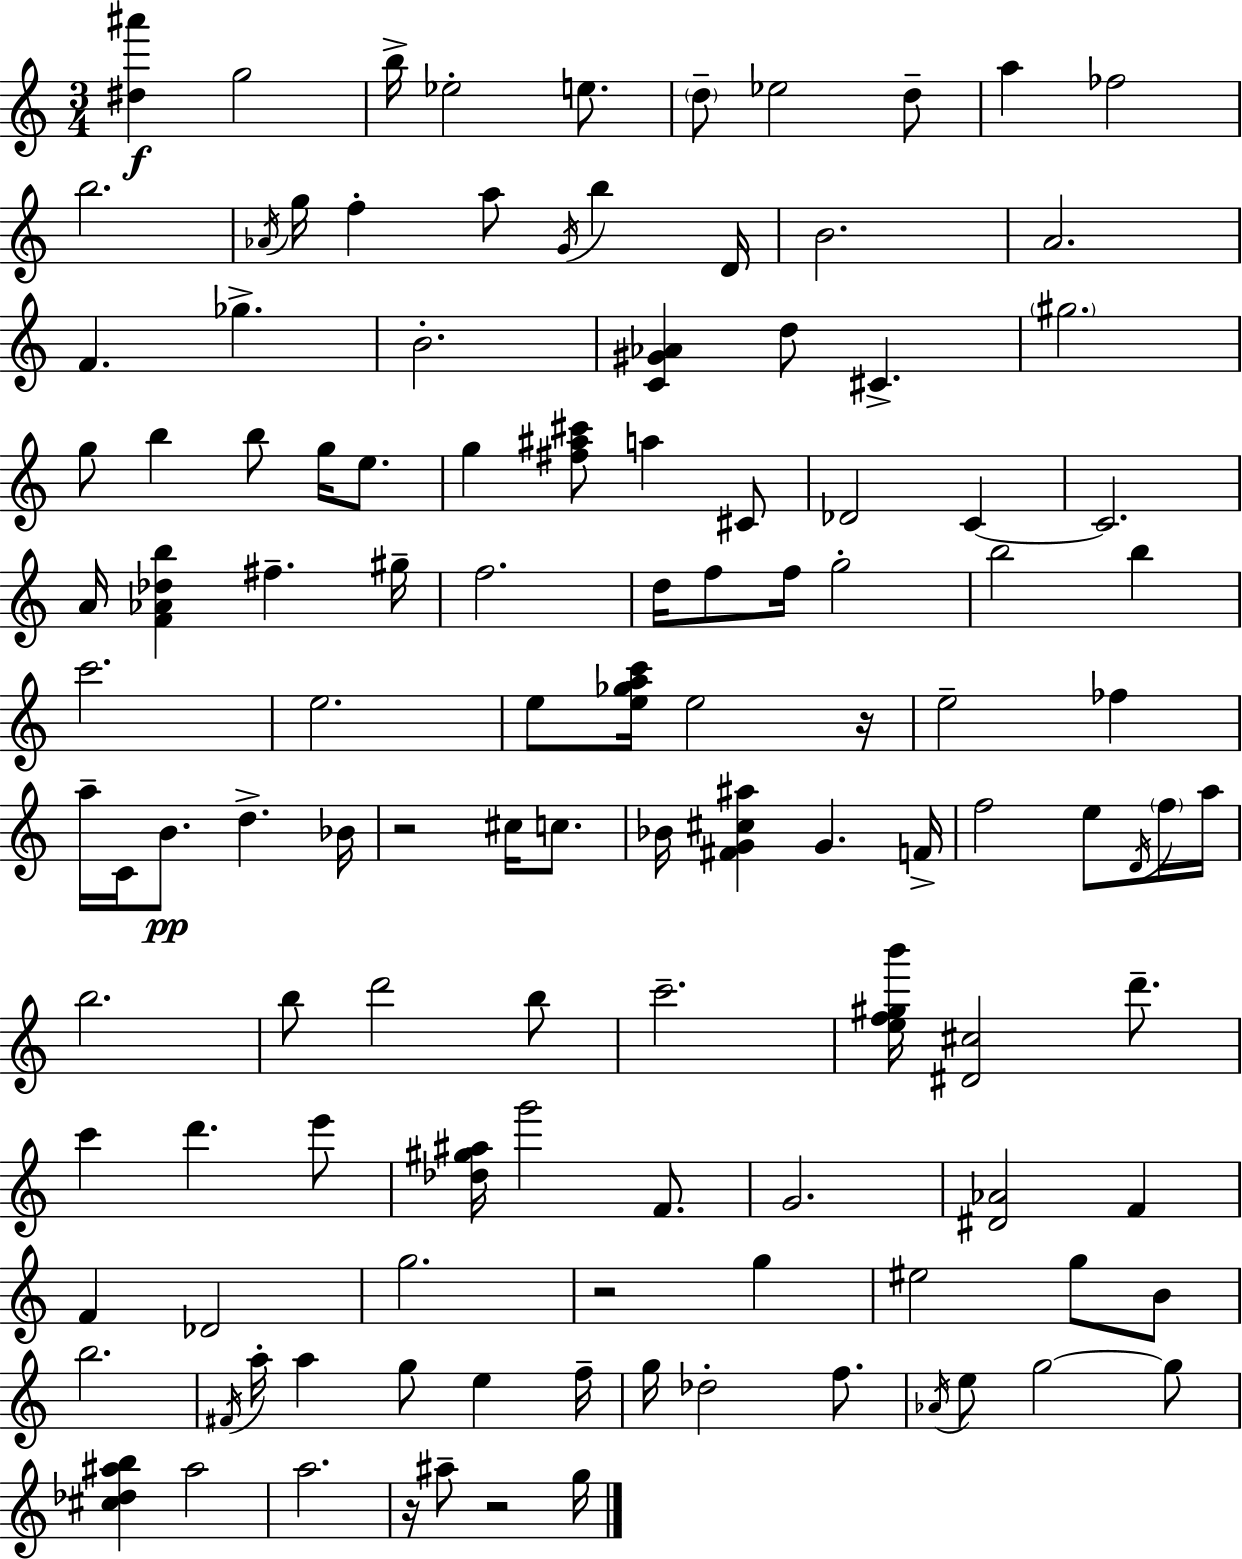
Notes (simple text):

[D#5,A#6]/q G5/h B5/s Eb5/h E5/e. D5/e Eb5/h D5/e A5/q Fb5/h B5/h. {Ab4/s} G5/s F5/q A5/e {G4/s} B5/q D4/s B4/h. A4/h. F4/q. Gb5/q. B4/h. [C4,G#4,Ab4]/q D5/e C#4/q. G#5/h. G5/e B5/q B5/e G5/s E5/e. G5/q [F#5,A#5,C#6]/e A5/q C#4/e Db4/h C4/q C4/h. A4/s [F4,Ab4,Db5,B5]/q F#5/q. G#5/s F5/h. D5/s F5/e F5/s G5/h B5/h B5/q C6/h. E5/h. E5/e [E5,Gb5,A5,C6]/s E5/h R/s E5/h Fb5/q A5/s C4/s B4/e. D5/q. Bb4/s R/h C#5/s C5/e. Bb4/s [F#4,G4,C#5,A#5]/q G4/q. F4/s F5/h E5/e {D4/s} F5/s A5/s B5/h. B5/e D6/h B5/e C6/h. [E5,F5,G#5,B6]/s [D#4,C#5]/h D6/e. C6/q D6/q. E6/e [Db5,G#5,A#5]/s G6/h F4/e. G4/h. [D#4,Ab4]/h F4/q F4/q Db4/h G5/h. R/h G5/q E#5/h G5/e B4/e B5/h. {F#4/s} A5/s A5/q G5/e E5/q F5/s G5/s Db5/h F5/e. {Ab4/s} E5/e G5/h G5/e [C#5,Db5,A#5,B5]/q A#5/h A5/h. R/s A#5/e R/h G5/s